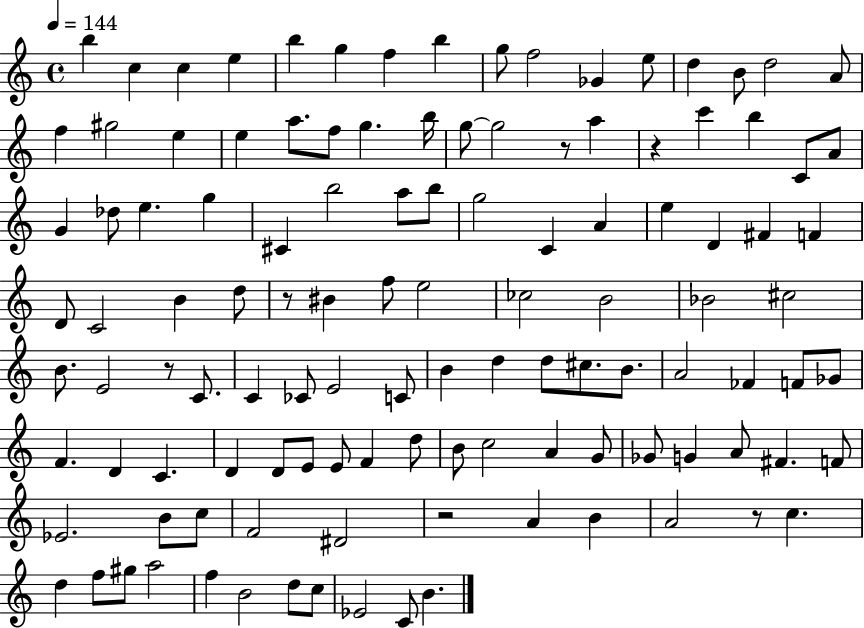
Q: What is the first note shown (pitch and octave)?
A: B5